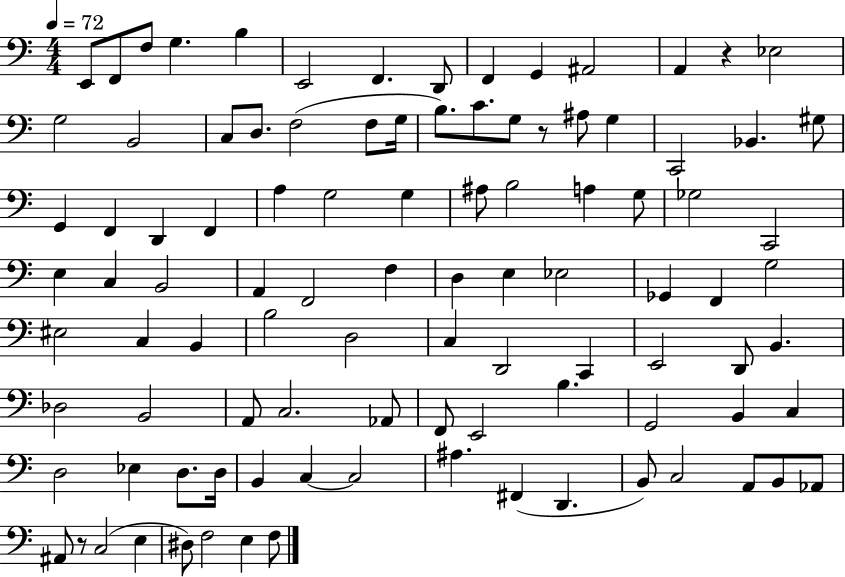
E2/e F2/e F3/e G3/q. B3/q E2/h F2/q. D2/e F2/q G2/q A#2/h A2/q R/q Eb3/h G3/h B2/h C3/e D3/e. F3/h F3/e G3/s B3/e. C4/e. G3/e R/e A#3/e G3/q C2/h Bb2/q. G#3/e G2/q F2/q D2/q F2/q A3/q G3/h G3/q A#3/e B3/h A3/q G3/e Gb3/h C2/h E3/q C3/q B2/h A2/q F2/h F3/q D3/q E3/q Eb3/h Gb2/q F2/q G3/h E#3/h C3/q B2/q B3/h D3/h C3/q D2/h C2/q E2/h D2/e B2/q. Db3/h B2/h A2/e C3/h. Ab2/e F2/e E2/h B3/q. G2/h B2/q C3/q D3/h Eb3/q D3/e. D3/s B2/q C3/q C3/h A#3/q. F#2/q D2/q. B2/e C3/h A2/e B2/e Ab2/e A#2/e R/e C3/h E3/q D#3/e F3/h E3/q F3/e